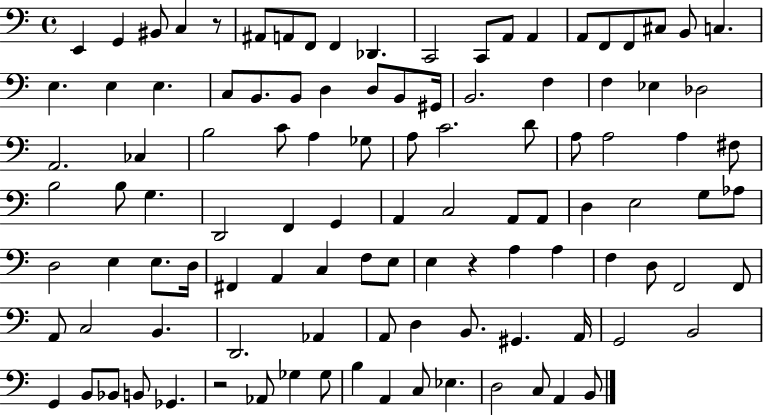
{
  \clef bass
  \time 4/4
  \defaultTimeSignature
  \key c \major
  e,4 g,4 bis,8 c4 r8 | ais,8 a,8 f,8 f,4 des,4. | c,2 c,8 a,8 a,4 | a,8 f,8 f,8 cis8 b,8 c4. | \break e4. e4 e4. | c8 b,8. b,8 d4 d8 b,8 gis,16 | b,2. f4 | f4 ees4 des2 | \break a,2. ces4 | b2 c'8 a4 ges8 | a8 c'2. d'8 | a8 a2 a4 fis8 | \break b2 b8 g4. | d,2 f,4 g,4 | a,4 c2 a,8 a,8 | d4 e2 g8 aes8 | \break d2 e4 e8. d16 | fis,4 a,4 c4 f8 e8 | e4 r4 a4 a4 | f4 d8 f,2 f,8 | \break a,8 c2 b,4. | d,2. aes,4 | a,8 d4 b,8. gis,4. a,16 | g,2 b,2 | \break g,4 b,8 bes,8 b,8 ges,4. | r2 aes,8 ges4 ges8 | b4 a,4 c8 ees4. | d2 c8 a,4 b,8 | \break \bar "|."
}